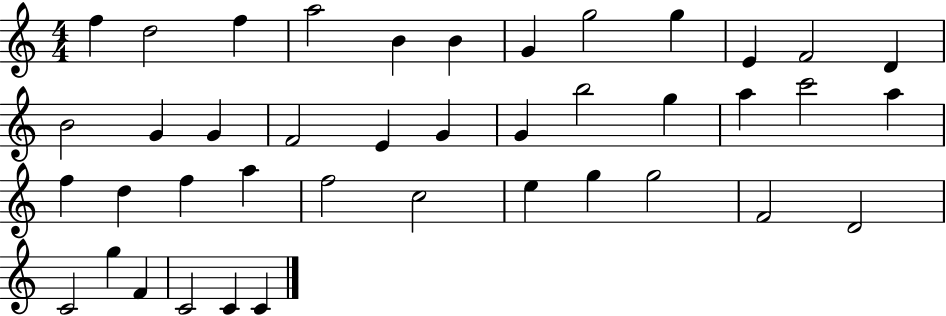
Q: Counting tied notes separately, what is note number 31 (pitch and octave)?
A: E5